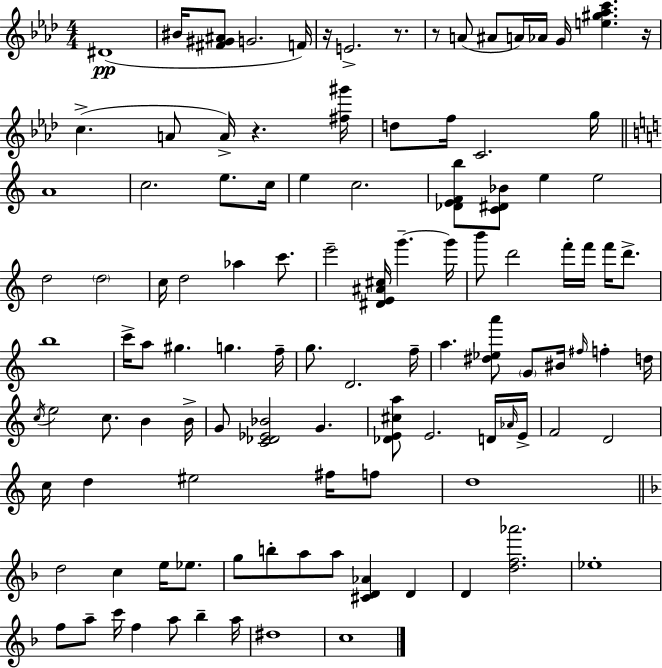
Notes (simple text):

D#4/w B#4/s [F#4,G#4,A#4]/e G4/h. F4/s R/s E4/h. R/e. R/e A4/e A#4/e A4/s Ab4/s G4/s [E5,G#5,Ab5,C6]/q. R/s C5/q. A4/e A4/s R/q. [F#5,G#6]/s D5/e F5/s C4/h. G5/s A4/w C5/h. E5/e. C5/s E5/q C5/h. [Db4,E4,F4,B5]/e [C4,D#4,Bb4]/e E5/q E5/h D5/h D5/h C5/s D5/h Ab5/q C6/e. E6/h [D#4,E4,A#4,C#5]/s G6/q. G6/s B6/e D6/h F6/s F6/s F6/s D6/e. B5/w C6/s A5/e G#5/q. G5/q. F5/s G5/e. D4/h. F5/s A5/q. [D#5,Eb5,A6]/e G4/e B#4/s {F#5/s} F5/q D5/s {C5/s} E5/h C5/e. B4/q B4/s G4/e [C4,Db4,Eb4,Bb4]/h G4/q. [Db4,E4,C#5,A5]/e E4/h. D4/s {Ab4/s} E4/s F4/h D4/h C5/s D5/q E#5/h F#5/s F5/e D5/w D5/h C5/q E5/s Eb5/e. G5/e B5/e A5/e A5/e [C#4,D4,Ab4]/q D4/q D4/q [D5,F5,Ab6]/h. Eb5/w F5/e A5/e C6/s F5/q A5/e Bb5/q A5/s D#5/w C5/w